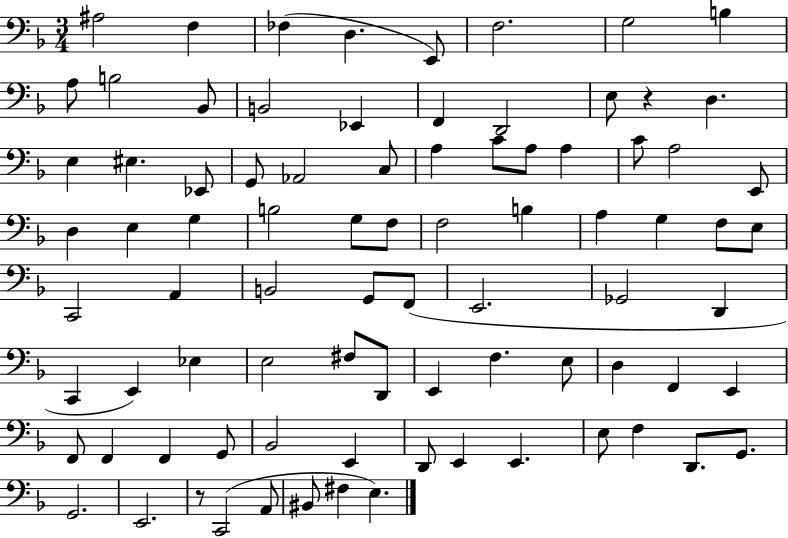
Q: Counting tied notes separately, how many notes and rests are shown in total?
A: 84